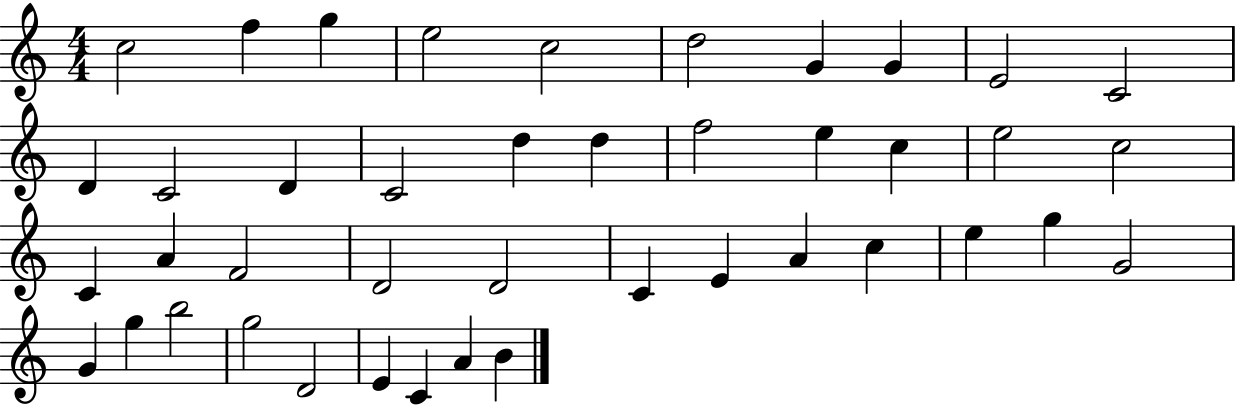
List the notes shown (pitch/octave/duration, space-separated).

C5/h F5/q G5/q E5/h C5/h D5/h G4/q G4/q E4/h C4/h D4/q C4/h D4/q C4/h D5/q D5/q F5/h E5/q C5/q E5/h C5/h C4/q A4/q F4/h D4/h D4/h C4/q E4/q A4/q C5/q E5/q G5/q G4/h G4/q G5/q B5/h G5/h D4/h E4/q C4/q A4/q B4/q